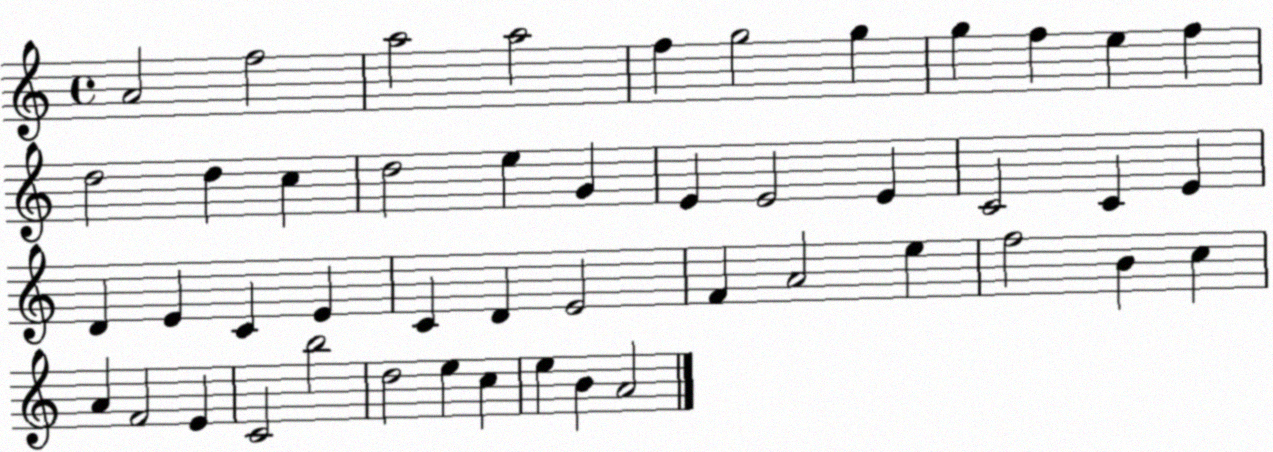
X:1
T:
M:C
L:1/8
K:C
A4 f4 | a4 a4 | f2 g4 g2 | g2 f2 e2 f2 |
d4 d2 c2 | d4 e2 G2 | E2 E4 E2 | C4 C2 E2 |
D2 E2 C2 E2 | C2 D2 E4 | F2 A4 e2 | f4 B2 c2 |
A2 F4 E2 | C4 b4 | d4 e2 c2 | e2 B2 A4 |]